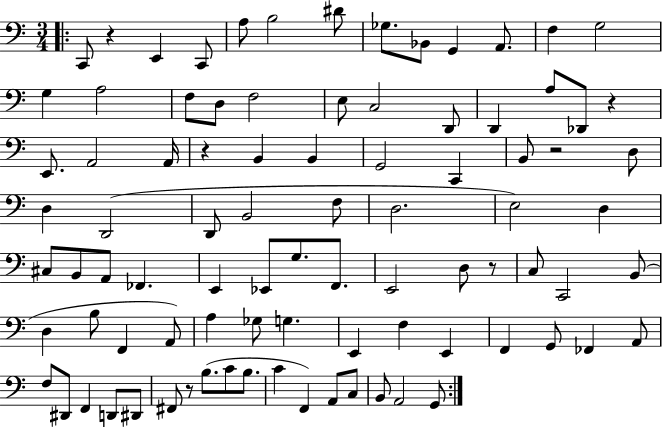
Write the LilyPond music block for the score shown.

{
  \clef bass
  \numericTimeSignature
  \time 3/4
  \key c \major
  \repeat volta 2 { \bar ".|:" c,8 r4 e,4 c,8 | a8 b2 dis'8 | ges8. bes,8 g,4 a,8. | f4 g2 | \break g4 a2 | f8 d8 f2 | e8 c2 d,8 | d,4 a8 des,8 r4 | \break e,8. a,2 a,16 | r4 b,4 b,4 | g,2 c,4 | b,8 r2 d8 | \break d4 d,2( | d,8 b,2 f8 | d2. | e2) d4 | \break cis8 b,8 a,8 fes,4. | e,4 ees,8 g8. f,8. | e,2 d8 r8 | c8 c,2 b,8( | \break d4 b8 f,4 a,8) | a4 ges8 g4. | e,4 f4 e,4 | f,4 g,8 fes,4 a,8 | \break f8 dis,8 f,4 d,8 dis,8 | fis,8 r8 b8.( c'8 b8. | c'4 f,4) a,8 c8 | b,8 a,2 g,8 | \break }
}